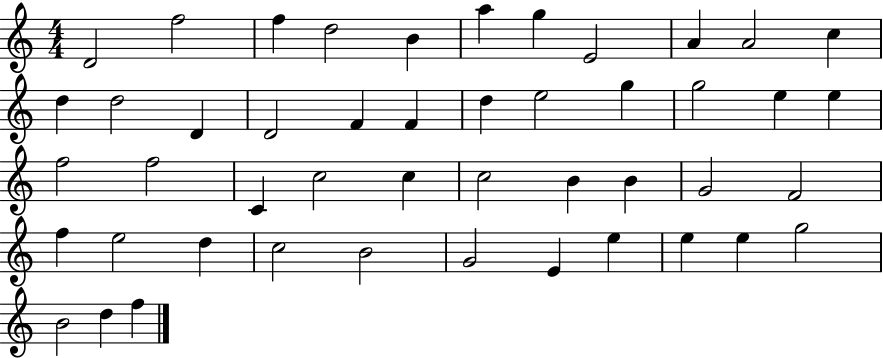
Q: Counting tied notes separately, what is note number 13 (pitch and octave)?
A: D5